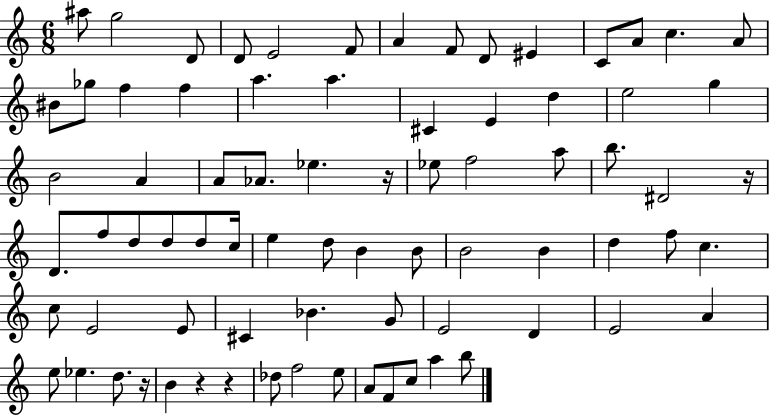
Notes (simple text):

A#5/e G5/h D4/e D4/e E4/h F4/e A4/q F4/e D4/e E#4/q C4/e A4/e C5/q. A4/e B#4/e Gb5/e F5/q F5/q A5/q. A5/q. C#4/q E4/q D5/q E5/h G5/q B4/h A4/q A4/e Ab4/e. Eb5/q. R/s Eb5/e F5/h A5/e B5/e. D#4/h R/s D4/e. F5/e D5/e D5/e D5/e C5/s E5/q D5/e B4/q B4/e B4/h B4/q D5/q F5/e C5/q. C5/e E4/h E4/e C#4/q Bb4/q. G4/e E4/h D4/q E4/h A4/q E5/e Eb5/q. D5/e. R/s B4/q R/q R/q Db5/e F5/h E5/e A4/e F4/e C5/e A5/q B5/e